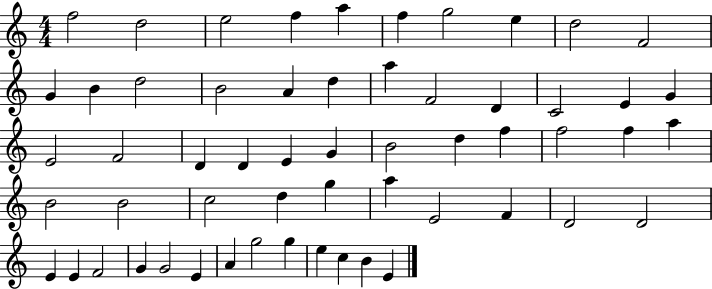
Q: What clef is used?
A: treble